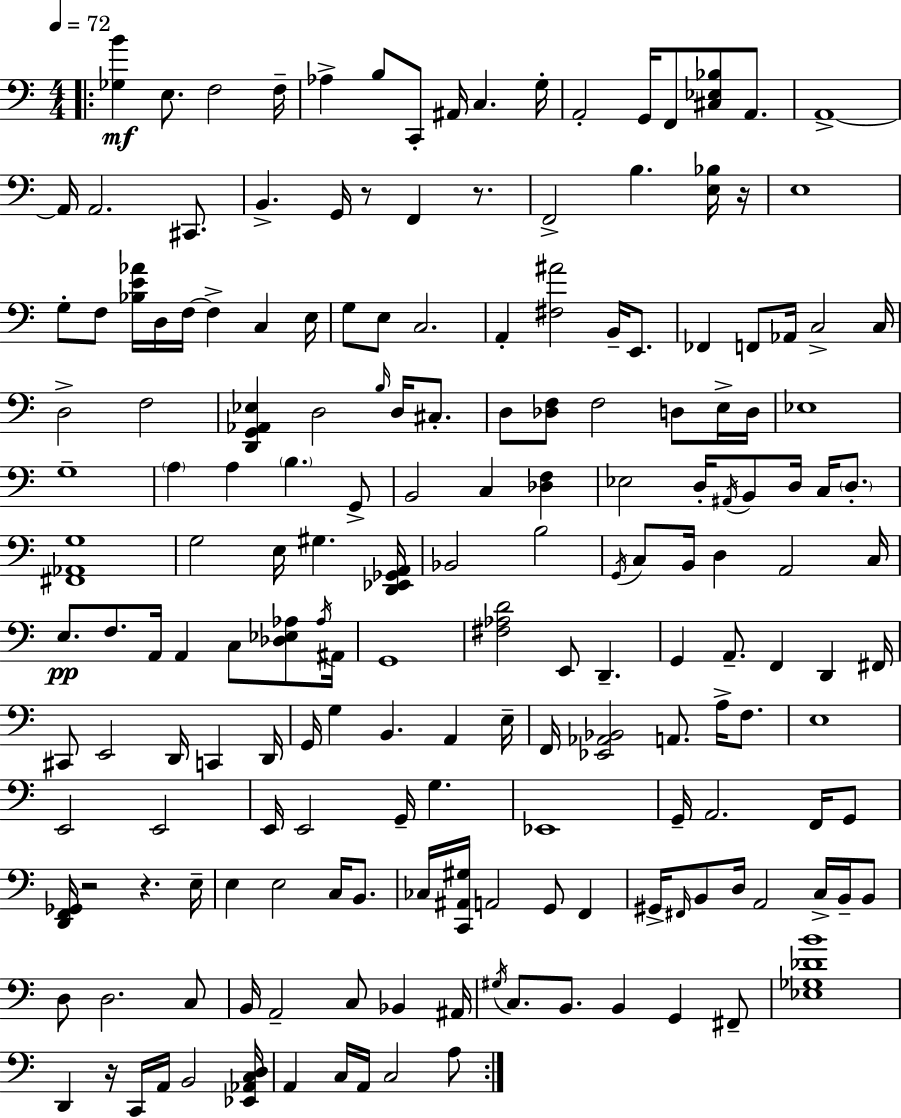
{
  \clef bass
  \numericTimeSignature
  \time 4/4
  \key c \major
  \tempo 4 = 72
  \repeat volta 2 { \bar ".|:" <ges b'>4\mf e8. f2 f16-- | aes4-> b8 c,8-. ais,16 c4. g16-. | a,2-. g,16 f,8 <cis ees bes>8 a,8. | a,1->~ | \break a,16 a,2. cis,8. | b,4.-> g,16 r8 f,4 r8. | f,2-> b4. <e bes>16 r16 | e1 | \break g8-. f8 <bes e' aes'>16 d16 f16~ f4-> c4 e16 | g8 e8 c2. | a,4-. <fis ais'>2 b,16-- e,8. | fes,4 f,8 aes,16 c2-> c16 | \break d2-> f2 | <d, g, aes, ees>4 d2 \grace { b16 } d16 cis8.-. | d8 <des f>8 f2 d8 e16-> d16 | ees1 | \break g1-- | \parenthesize a4 a4 \parenthesize b4. g,8-> | b,2 c4 <des f>4 | ees2 d16-. \acciaccatura { ais,16 } b,8 d16 c16 \parenthesize d8.-. | \break <fis, aes, g>1 | g2 e16 gis4. <d, ees, ges, a,>16 | bes,2 b2 | \acciaccatura { g,16 } c8 b,16 d4 a,2 c16 | \break e8.\pp f8. a,16 a,4 c8 <des ees aes>8 \acciaccatura { aes16 } ais,16 | g,1 | <fis aes d'>2 e,8 d,4.-- | g,4 a,8.-- f,4 d,4 fis,16 | \break cis,8 e,2 d,16 c,4 d,16 | g,16 g4 b,4. a,4 e16-- | f,16 <ees, aes, bes,>2 a,8. a16-> f8. | e1 | \break e,2 e,2 | e,16 e,2 g,16-- g4. | ees,1 | g,16-- a,2. f,16 g,8 | \break <d, f, ges,>16 r2 r4. e16-- | e4 e2 c16 b,8. | ces16 <c, ais, gis>16 a,2 g,8 f,4 | gis,16-> \grace { fis,16 } b,8 d16 a,2 c16-> b,16-- b,8 | \break d8 d2. c8 | b,16 a,2-- c8 bes,4 ais,16 | \acciaccatura { gis16 } c8. b,8. b,4 g,4 fis,8-- | <ees ges des' b'>1 | \break d,4 r16 c,16 a,16 b,2 <ees, aes, c d>16 | a,4 c16 a,16 c2 a8 | }
}